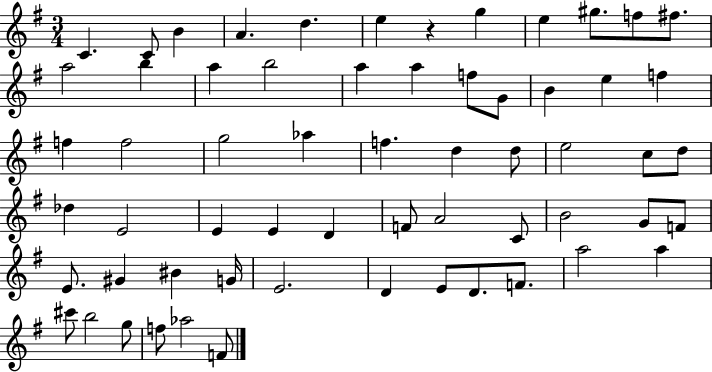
X:1
T:
M:3/4
L:1/8
K:G
C3 C B2 | A3 d3 | e2 z2 g2 | e2 ^g3/2 =f ^f3/2 |
a4 b2 | a2 b4 | a2 a2 =f G | B2 e2 =f2 |
=f2 =f4 | g4 _a2 | =f3 d2 d | e4 c d |
_d2 E4 | E2 E2 D2 | =F A4 C | B4 G =F |
E3/2 ^G2 ^B2 =G/2 | E6 | D2 E D3/2 =F3/2 | a4 a2 |
^c' b4 g | =f _a4 =F |]